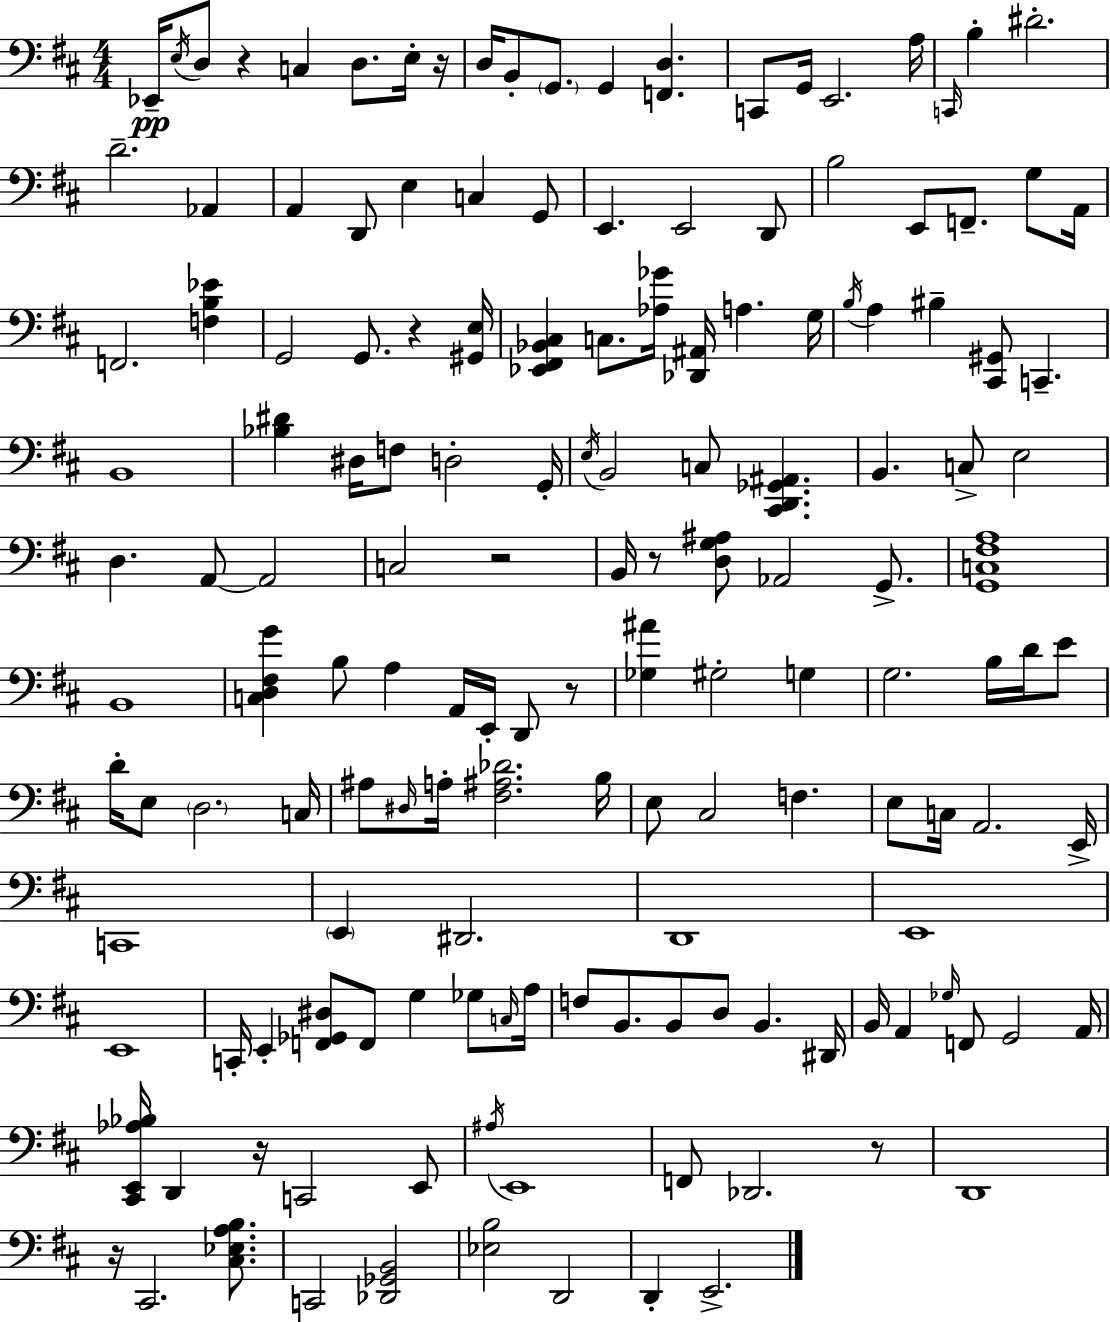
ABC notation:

X:1
T:
M:4/4
L:1/8
K:D clef=bass
!pp!!tenuto!_E,,/2 {/=E,/2} D, z2 =C,2 D,3/2 .=E,/2 z/2 | D,/2 .B,, G,,3/2 G,,2 [=F,,D,]3 | =C,, G,,/2 E,,6 A,/2 | {=C,,/2} .B,2 .^D6 |
!tenuto!D6 _A,,2 | A,,2 D,, E,2 =C,2 G,, | E,,3 E,,4 D,, | B,4 E,, !tenuto!=F,,3/2 G, A,,/2 |
=F,,6 [=F,B,_E]2 | G,,4 G,,3/2 z2 [^G,,E,]/2 | [_E,,F,,_B,,C,]2 =C,3/2 [_A,_G]/2 [_D,,^A,,]/2 =A,3 =G,/2 | {/B,/2} A,2 !tenuto!^B,2 [C,,^G,,] !tenuto!=C,,3 |
B,,8 | [_B,^D]2 ^D,/2 =F, .=D,4 .G,,/2 | {/E,/2} B,,4 =C, [^C,,D,,_G,,^A,,]3 | B,,3 !accent!=C, E,4 |
D,3 A,,- A,,4 | =C,4 z4 | B,,/2 z [D,G,^A,] _A,,4 !accent!G,,3/2 | [G,,=C,F,A,]8 |
B,,8 | [=C,D,F,G]2 B, A,2 A,,/2 .E,,/2 D,, z | [_G,^A]2 .^G,4 =G,2 | G,6 B,/2 D/2 E |
.D/2 E, D,6 =C,/2 | ^A, {^D,/2} .=A,/2 [F,^A,_D]6 B,/2 | E, C,4 =F,3 | E, =C,/2 A,,6 !accent!E,,/2 |
=C,,8 | E,,2 ^D,,6 | D,,8 | E,,8 |
E,,8 | .=C,,/2 .E,,2 [=F,,_G,,^D,] =F,, =G,2 _G, {=C,/2} A,/2 | =F, B,,3/2 B,, D, B,,3 ^D,,/2 | B,,/2 A,,2 {_G,/2} =F,, =G,,4 A,,/2 |
[C,,E,,_A,_B,]/2 D,,2 z/2 =C,,4 E,, | {/^A,/2} E,,8 | =F,, _D,,6 z | D,,8 |
z/2 C,,6 [C,_E,A,B,]3/2 | =C,,4 [_D,,_G,,B,,]4 | [_E,B,]4 D,,4 | .D,,2 !accent!E,,6 |]